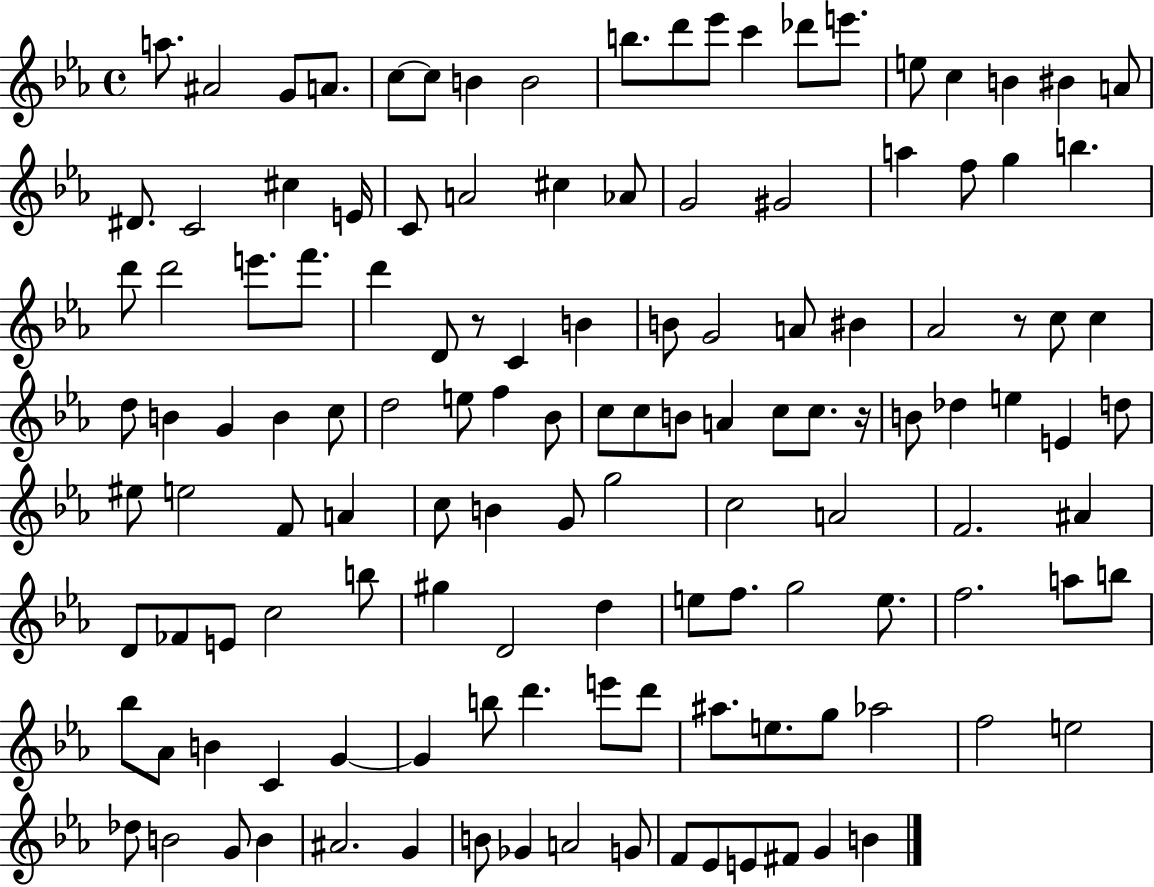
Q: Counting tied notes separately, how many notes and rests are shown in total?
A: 130